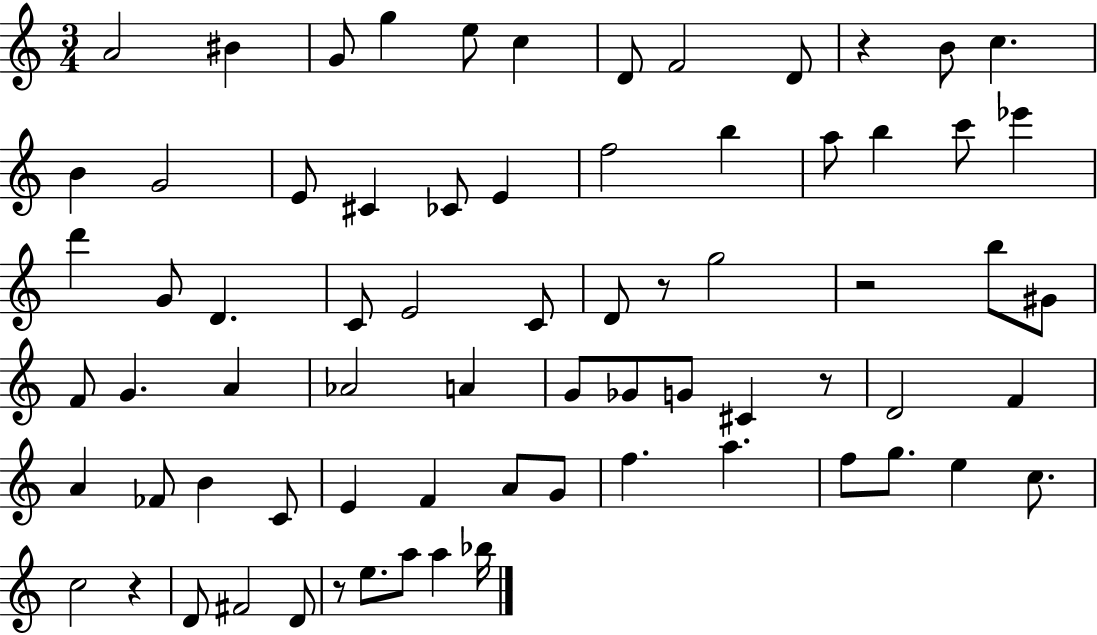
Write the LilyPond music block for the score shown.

{
  \clef treble
  \numericTimeSignature
  \time 3/4
  \key c \major
  a'2 bis'4 | g'8 g''4 e''8 c''4 | d'8 f'2 d'8 | r4 b'8 c''4. | \break b'4 g'2 | e'8 cis'4 ces'8 e'4 | f''2 b''4 | a''8 b''4 c'''8 ees'''4 | \break d'''4 g'8 d'4. | c'8 e'2 c'8 | d'8 r8 g''2 | r2 b''8 gis'8 | \break f'8 g'4. a'4 | aes'2 a'4 | g'8 ges'8 g'8 cis'4 r8 | d'2 f'4 | \break a'4 fes'8 b'4 c'8 | e'4 f'4 a'8 g'8 | f''4. a''4. | f''8 g''8. e''4 c''8. | \break c''2 r4 | d'8 fis'2 d'8 | r8 e''8. a''8 a''4 bes''16 | \bar "|."
}